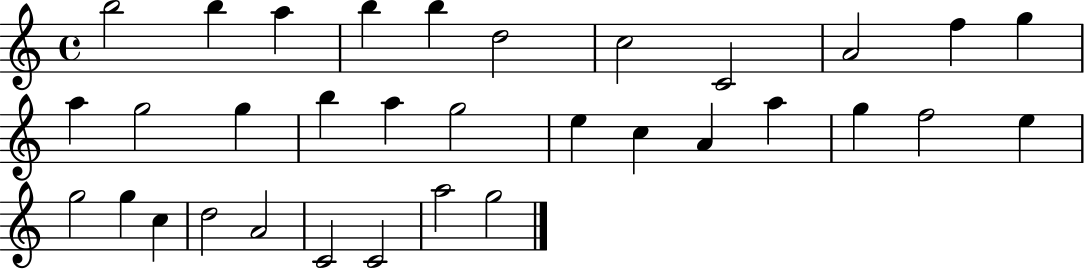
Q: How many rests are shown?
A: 0